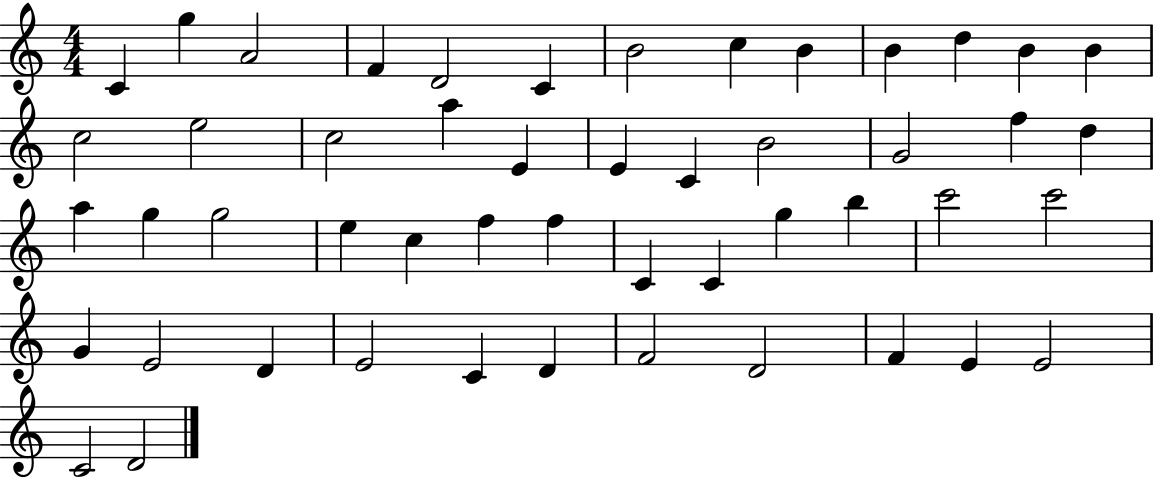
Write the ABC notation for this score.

X:1
T:
M:4/4
L:1/8
K:C
C2 g2 A4 | F2 D4 C2 | B4 c2 B2 | B2 d2 B2 B2 |
c4 e4 | c4 a2 E2 | E2 C2 B4 | G4 f2 d2 |
a2 g2 g4 | e2 c2 f2 f2 | C2 C2 g2 b2 | c'4 c'4 |
G2 E4 D2 | E4 C2 D2 | F4 D4 | F2 E2 E4 |
C4 D4 |]